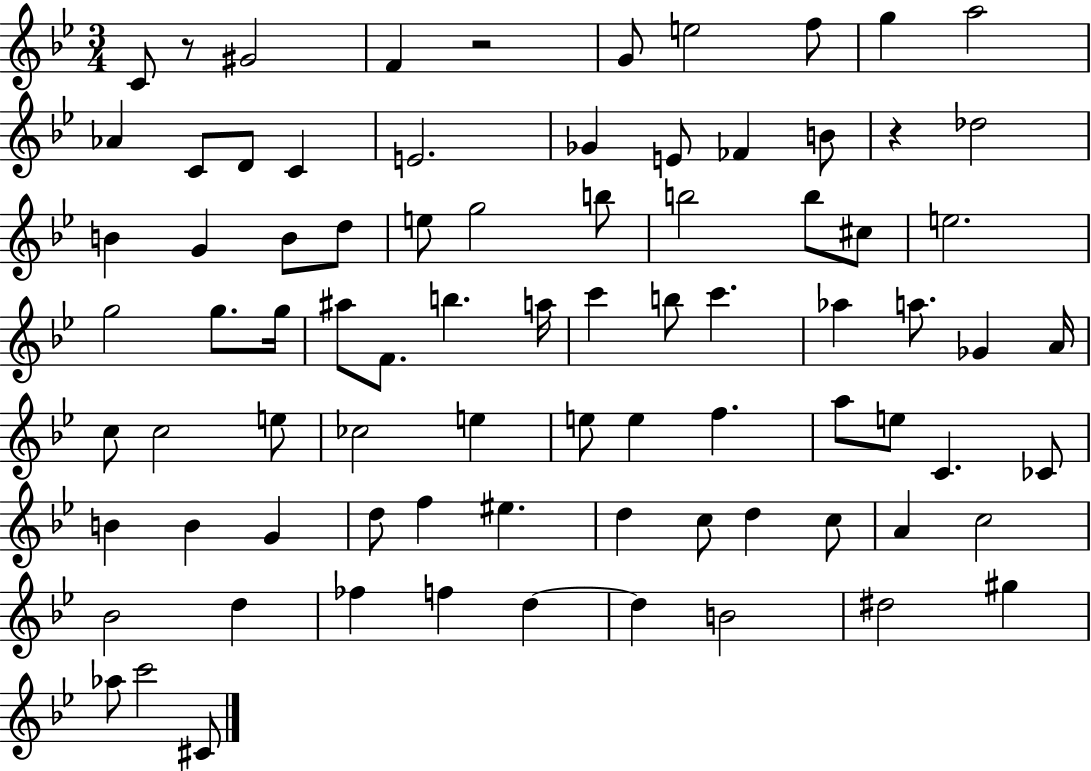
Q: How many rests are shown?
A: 3